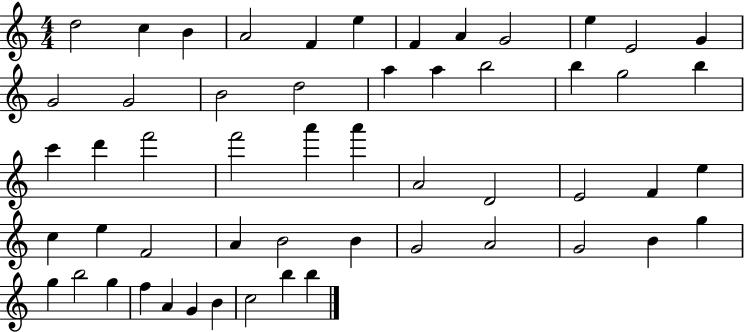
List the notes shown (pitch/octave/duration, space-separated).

D5/h C5/q B4/q A4/h F4/q E5/q F4/q A4/q G4/h E5/q E4/h G4/q G4/h G4/h B4/h D5/h A5/q A5/q B5/h B5/q G5/h B5/q C6/q D6/q F6/h F6/h A6/q A6/q A4/h D4/h E4/h F4/q E5/q C5/q E5/q F4/h A4/q B4/h B4/q G4/h A4/h G4/h B4/q G5/q G5/q B5/h G5/q F5/q A4/q G4/q B4/q C5/h B5/q B5/q